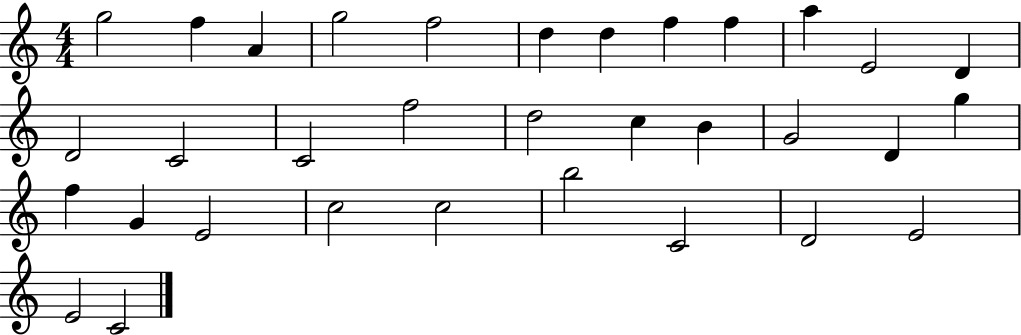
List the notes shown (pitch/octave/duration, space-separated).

G5/h F5/q A4/q G5/h F5/h D5/q D5/q F5/q F5/q A5/q E4/h D4/q D4/h C4/h C4/h F5/h D5/h C5/q B4/q G4/h D4/q G5/q F5/q G4/q E4/h C5/h C5/h B5/h C4/h D4/h E4/h E4/h C4/h